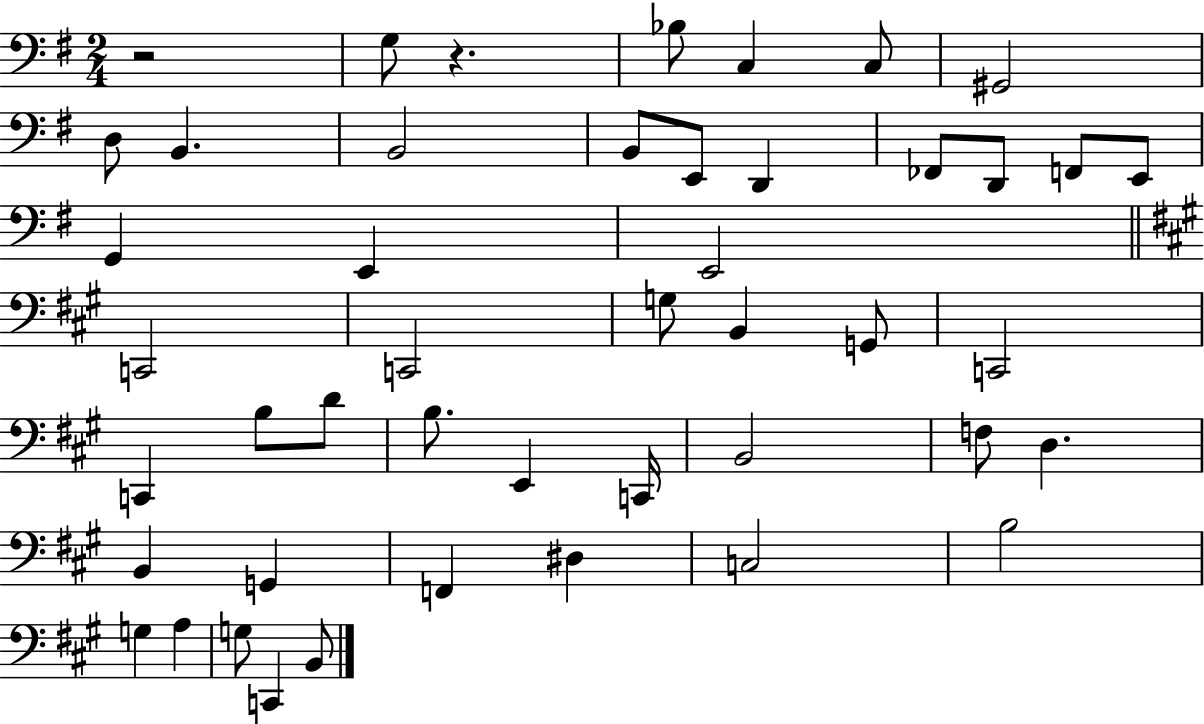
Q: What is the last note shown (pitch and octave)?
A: B2